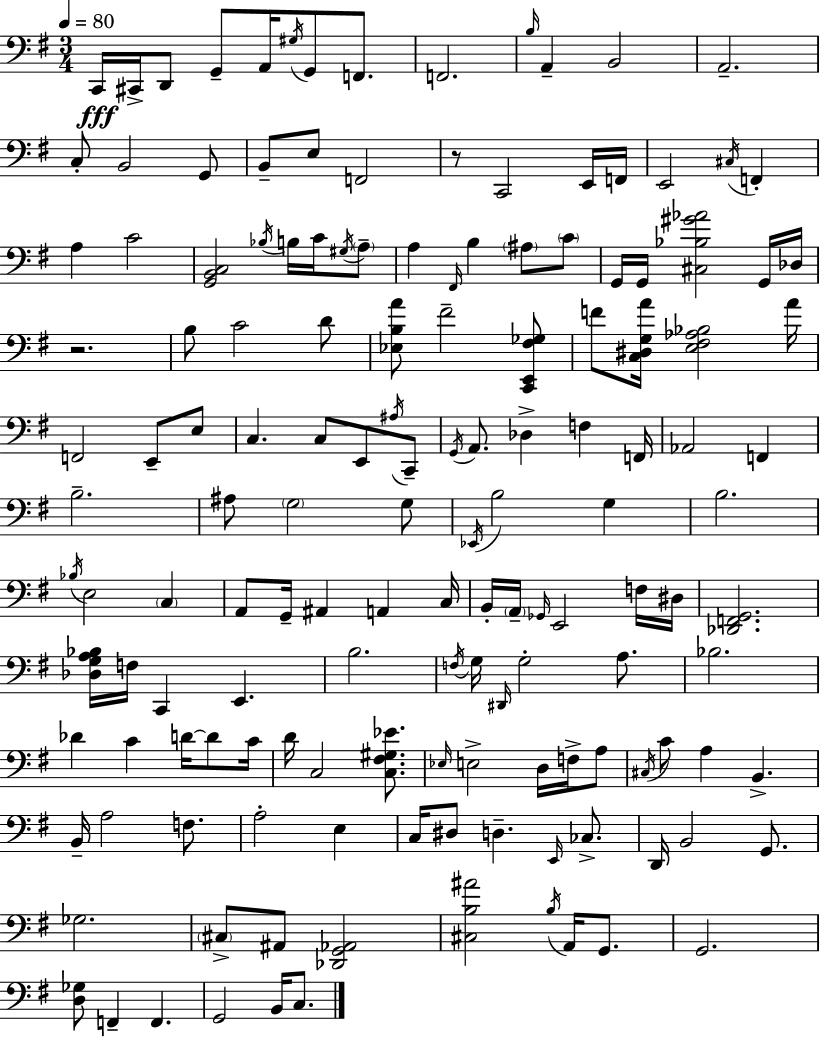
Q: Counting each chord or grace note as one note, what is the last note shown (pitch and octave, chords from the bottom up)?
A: C3